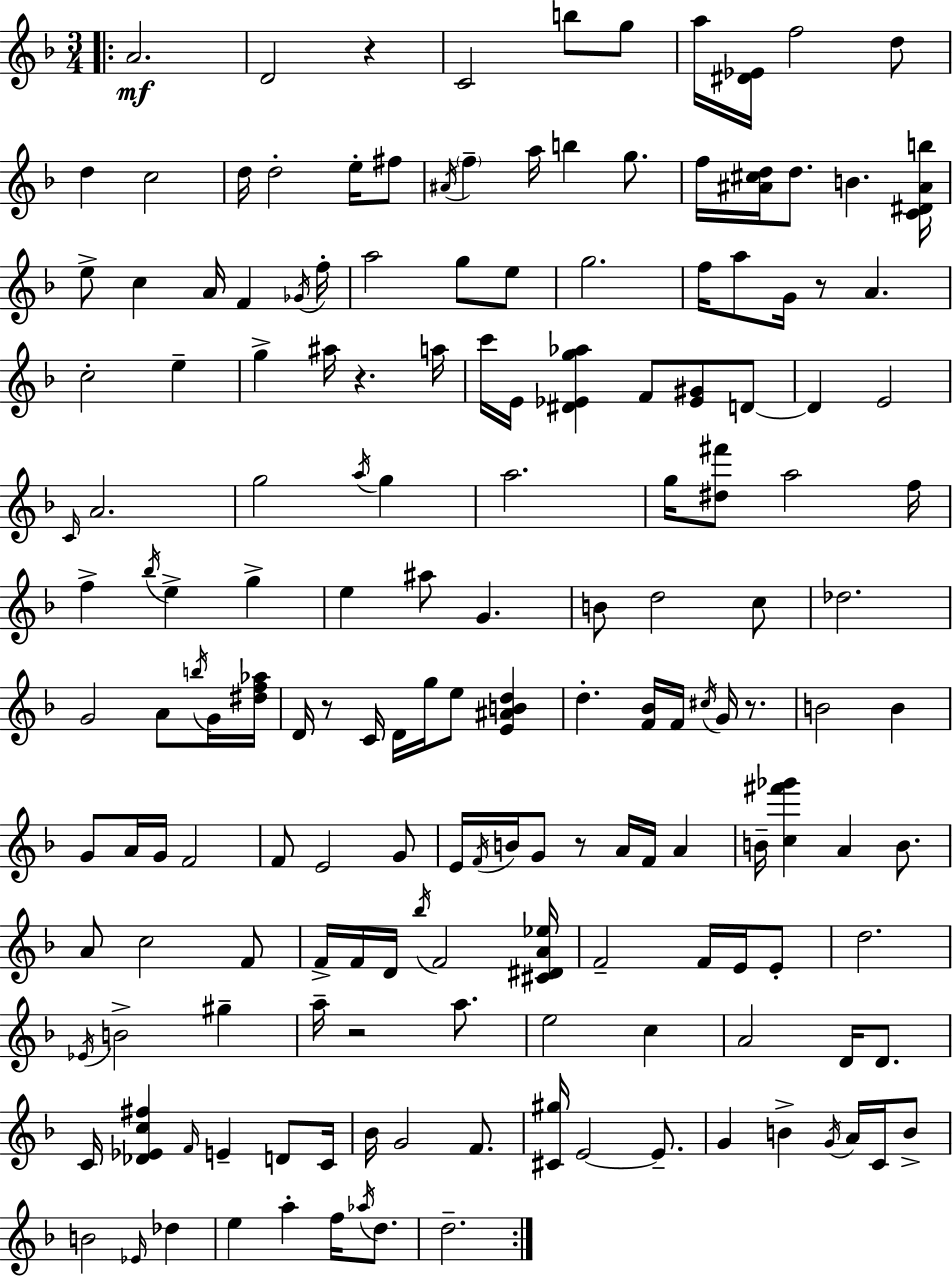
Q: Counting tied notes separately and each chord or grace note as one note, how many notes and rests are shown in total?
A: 167